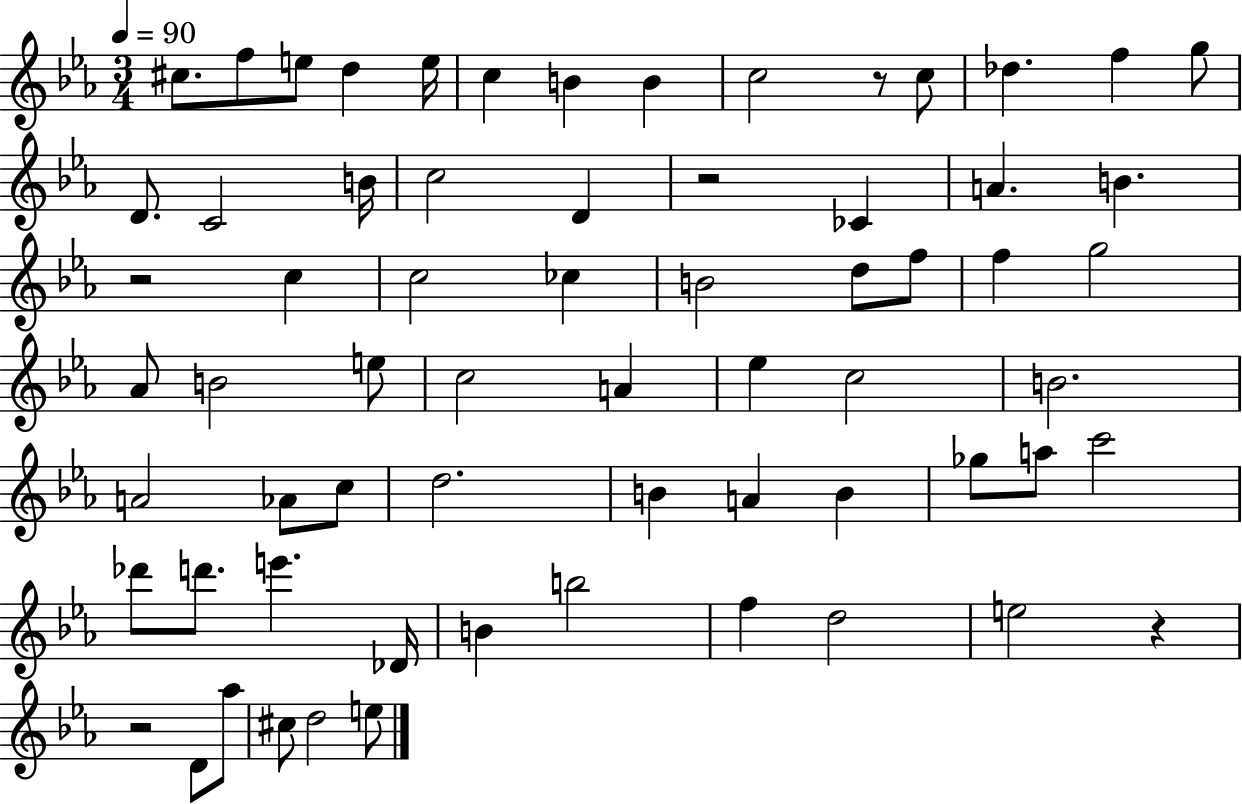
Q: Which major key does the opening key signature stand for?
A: Eb major